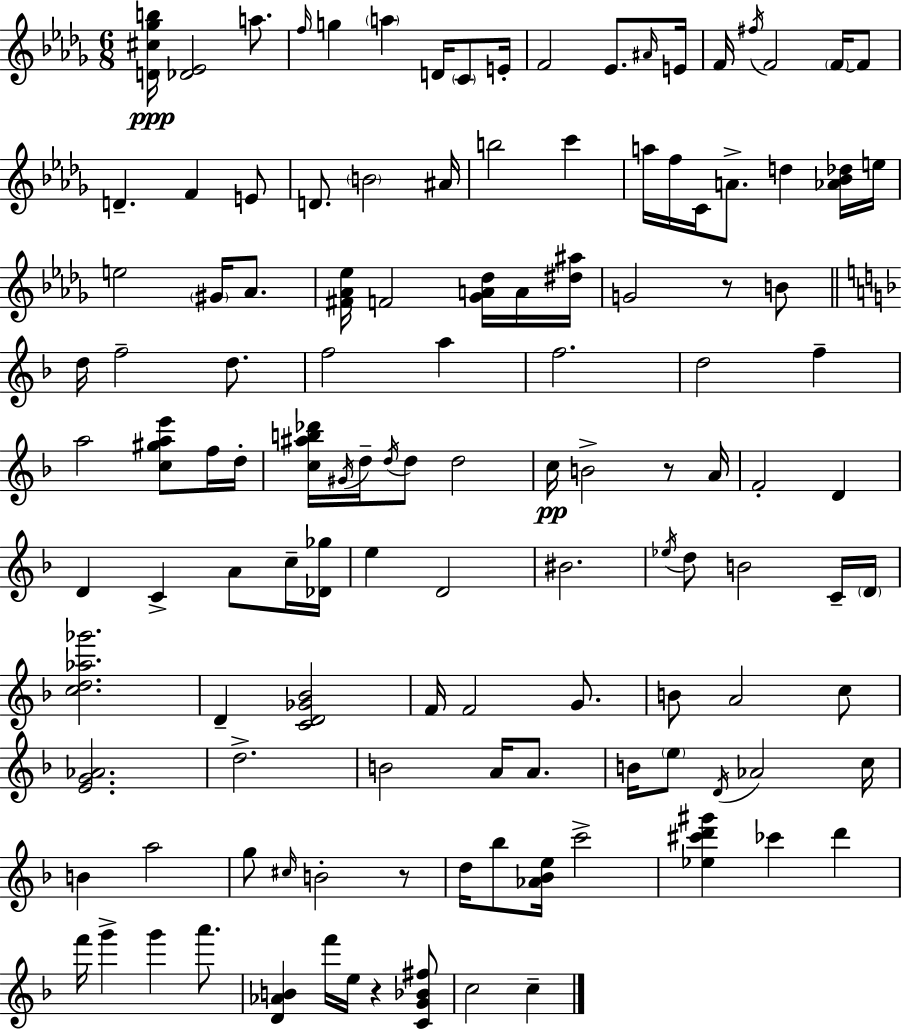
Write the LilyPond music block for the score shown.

{
  \clef treble
  \numericTimeSignature
  \time 6/8
  \key bes \minor
  <d' cis'' ges'' b''>16\ppp <des' ees'>2 a''8. | \grace { f''16 } g''4 \parenthesize a''4 d'16 \parenthesize c'8 e'16-. | f'2 ees'8. \grace { ais'16 } e'16 | f'16 \acciaccatura { fis''16 } f'2 \parenthesize f'16~ f'8 | \break d'4.-- f'4 e'8 | d'8. \parenthesize b'2 ais'16 | b''2 c'''4 | a''16 f''16 c'16 a'8.-> d''4 <aes' bes' des''>16 e''16 | \break e''2 \parenthesize gis'16 aes'8. | <fis' aes' ees''>16 f'2 <ges' a' des''>16 a'16 <dis'' ais''>16 | g'2 r8 b'8 | \bar "||" \break \key d \minor d''16 f''2-- d''8. | f''2 a''4 | f''2. | d''2 f''4-- | \break a''2 <c'' gis'' a'' e'''>8 f''16 d''16-. | <c'' ais'' b'' des'''>16 \acciaccatura { gis'16 } d''16-- \acciaccatura { d''16 } d''8 d''2 | c''16\pp b'2-> r8 a'16 | f'2-. d'4 | \break d'4 c'4-> a'8 c''16-- <des' ges''>16 | e''4 d'2 | bis'2. | \acciaccatura { ees''16 } d''8 b'2 c'16-- \parenthesize d'16 | \break <c'' d'' aes'' ges'''>2. | d'4-- <c' d' ges' bes'>2 | f'16 f'2 g'8. | b'8 a'2 c''8 | \break <e' g' aes'>2. | d''2.-> | b'2 a'16 a'8. | b'16 \parenthesize e''8 \acciaccatura { d'16 } aes'2 c''16 | \break b'4 a''2 | g''8 \grace { cis''16 } b'2-. r8 | d''16 bes''8 <aes' bes' e''>16 c'''2-> | <ees'' cis''' d''' gis'''>4 ces'''4 d'''4 | \break f'''16 g'''4-> g'''4 a'''8. | <d' aes' b'>4 f'''16 e''16 r4 <c' g' bes' fis''>8 | c''2 c''4-- | \bar "|."
}